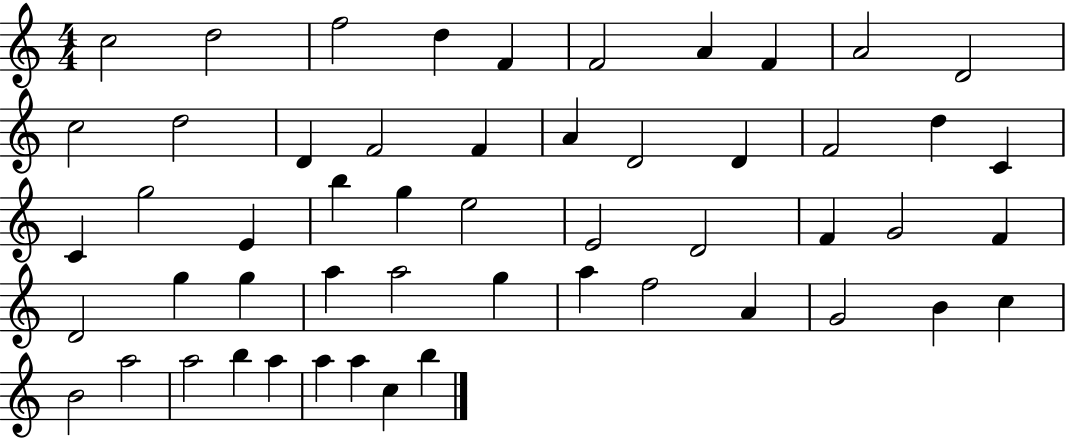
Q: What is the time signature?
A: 4/4